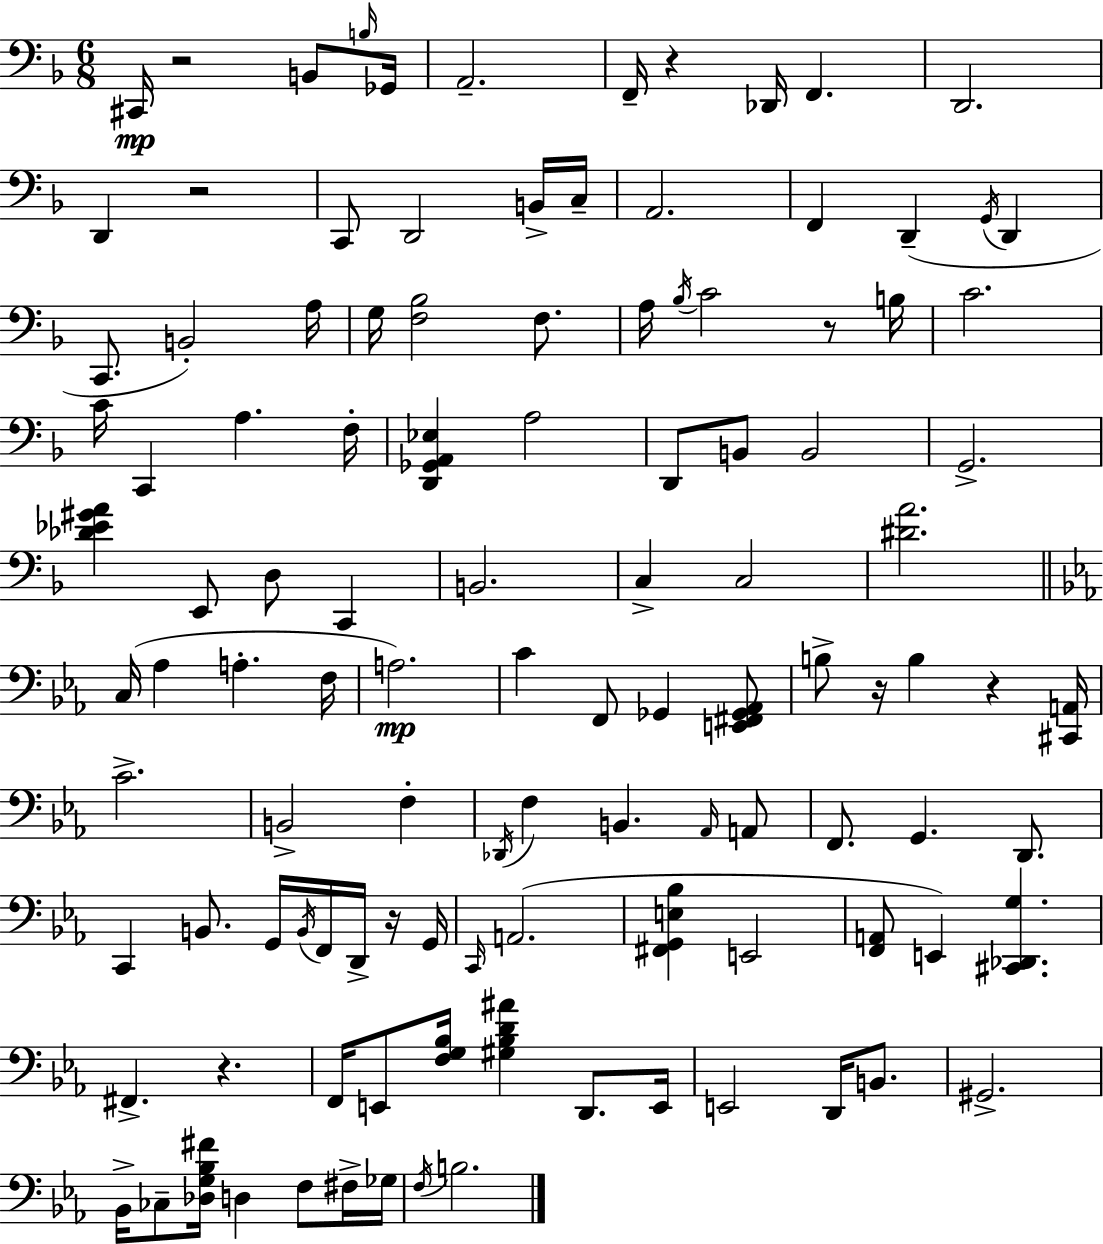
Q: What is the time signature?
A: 6/8